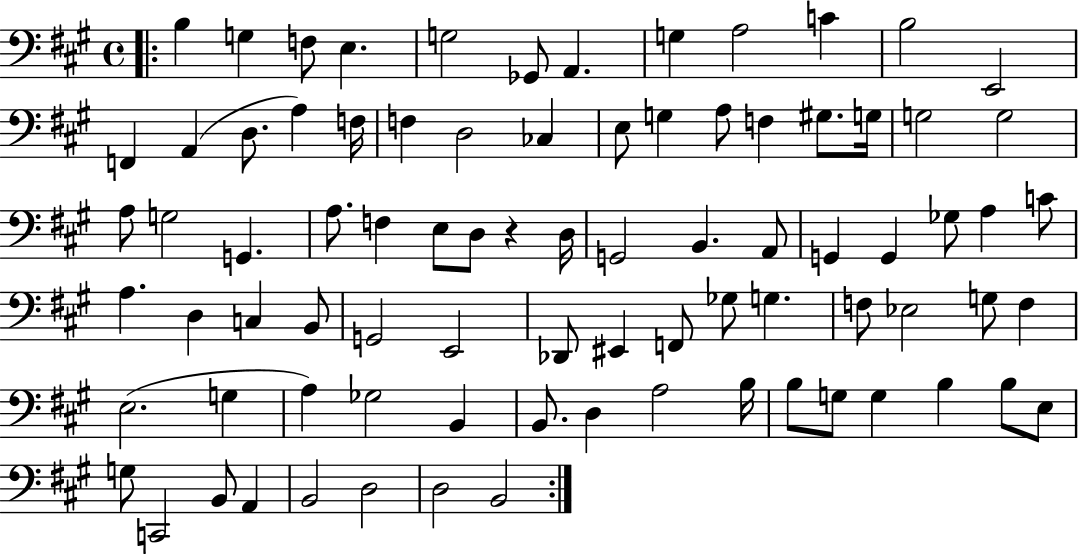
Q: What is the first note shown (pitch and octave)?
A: B3